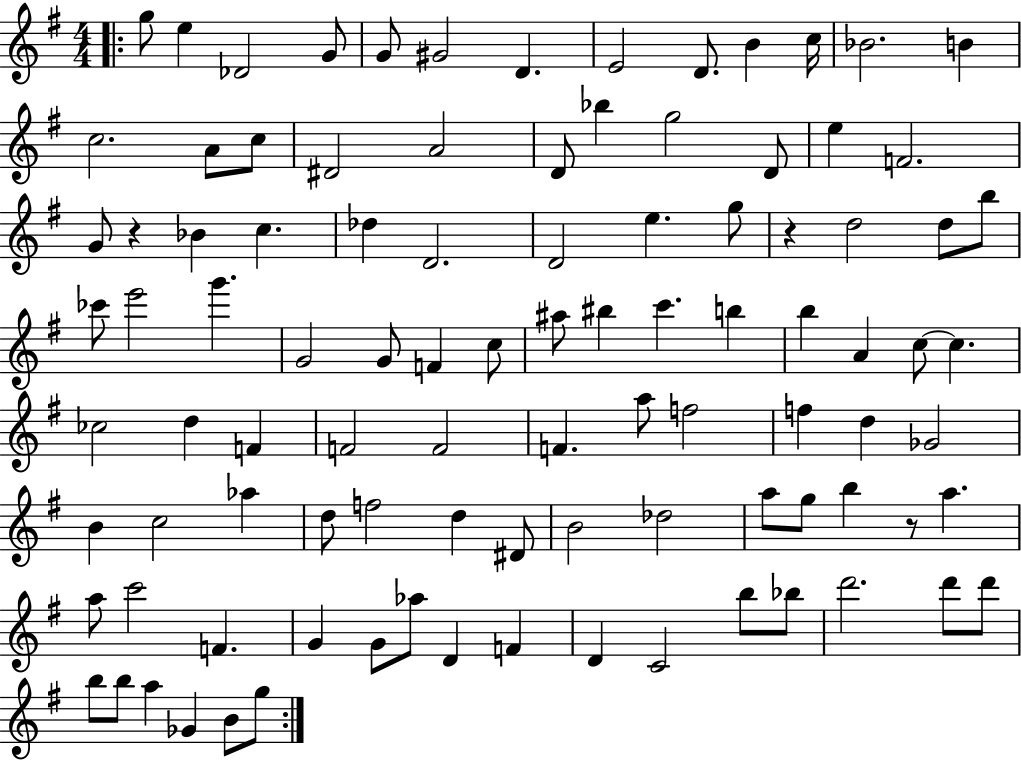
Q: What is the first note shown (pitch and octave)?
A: G5